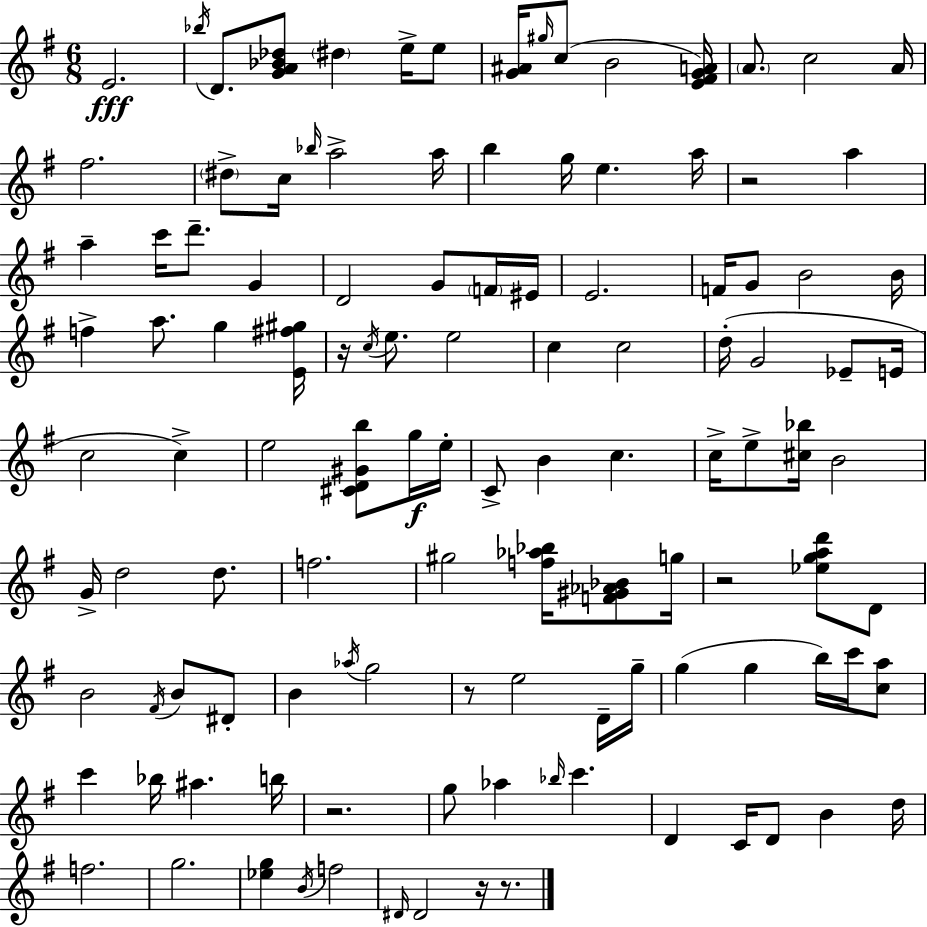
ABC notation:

X:1
T:
M:6/8
L:1/8
K:G
!fff!E6 | {/_b/2} D3/2 [GA_B_d] ^d2 !accent!e/2 e | [G^A]/2 {^g/2} (c B4 [EF=G=A]/2) | A3/2 c4 A/2 |
f6 | !accent!^d c/2 {_b/2} !accent!a4 a/2 | b2 g/2 e3 a/2 | z4 a2 |
!tenuto!a2 c'/2 !tenuto!d'3/2 G2 | D4 G =F/2 ^E/2 | E6 | =F/2 G B4 B/2 |
!accent!=f2 a3/2 g2 [E^f^g]/2 | z/2 {/c/2} e3/2 e4 | c2 c4 | (.d/2 G4 !tenuto!_E =E/2 |
c4 !accent!c2) | e4 [^CD^Gb] !f!=g/2 .e/2 | !accent!C B2 c3 | !accent!c/2 !accent!e [^c_b]/2 =B4 |
!accent!G/2 d4 d3/2 | =f6 | ^g4 [=f_a_b]/2 [=F^G_A_B] =g/2 | z4 [_egad'] D |
B4 {/F/2} B .^D | B2 {/_a/2} g4 | z e4 !tenuto!D/2 !tenuto!g/2 | (g2 g2 b/2) c'/2 [ca] |
c'2 _b/2 ^a3 =b/2 | z6 | g _a2 {_b/2} c'3 | D2 C/2 D B2 d/2 |
=f6 | g6 | [_eg]2 {/B/2} =f4 | {^D/2} ^D4 z/2 z3/2 |]